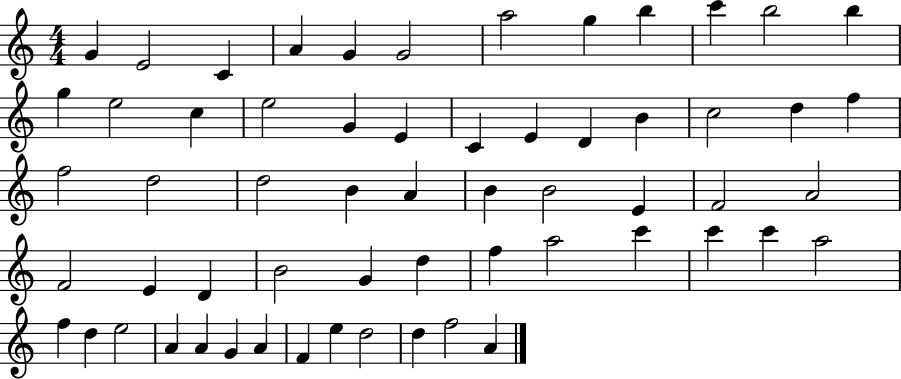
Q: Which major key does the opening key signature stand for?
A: C major